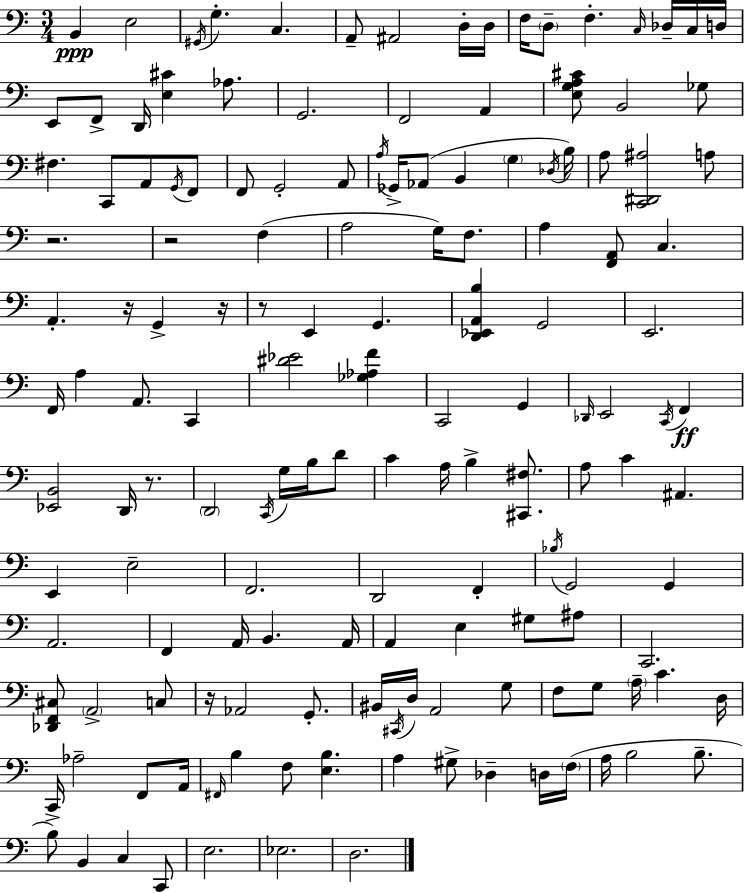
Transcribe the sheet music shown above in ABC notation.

X:1
T:
M:3/4
L:1/8
K:Am clef=bass
!ppp!B,,2 E,4 | {/^G,,/2} .=G,3 C,3 | !tenuto!A,, ^A,,4 .D,/2 D,/2 | F,/2 !tenuto!D, .F,3 {C,/2} !tenuto!_D,/2 C,/2 =D,/2 |
E,, !accent!F,, D,,/2 [E,^C]2 _A,3/2 | G,,6 | F,,4 A,,2 | [E,G,A,^C] B,,4 _G, |
^F,3 C,, A,, {/G,,/2} =F,, | F,, .G,,4 A,, | {/A,/2} !accent!_G,,/2 (_A,, B,,2 =G,2 {/_D,/2} B,/2) | A, [C,,^D,,^A,]4 =A, |
z6 | z4 (F,2 | A,4 G,/2) F,3/2 | A,2 [F,,A,,] C,3 |
.A,,3 z/2 !accent!G,,2 z/2 | z E,,2 G,,3 | [D,,_E,,A,,B,]2 G,,4 | E,,6 |
F,,/2 A,2 A,,3/2 C,,2 | [^D_E]4 [_G,_A,F]2 | C,,4 G,,2 | {_D,,/2} E,,4 {/C,,/2} !ff!F,,2 |
[_E,,B,,]4 D,,/2 z3/2 | D,,4 {/C,,/2} G,/2 B,/2 D | C2 A,/2 !accent!B,2 [^C,,^F,]3/2 | A, C2 ^A,,3 |
E,,2 !tenuto!E,4 | F,,6 | D,,4 .F,,2 | {/_B,/2} G,,4 G,,2 |
A,,6 | F,,2 A,,/2 B,,3 A,,/2 | A,,2 E,2 ^G, ^A, | C,,6 |
[_D,,F,,^C,] !accent!A,,4 =C, | z/2 _A,,4 .G,,3/2 | ^B,,/2 {/^C,,/2} D,/2 A,,4 G, | F, G, !tenuto!A,/2 C3 D,/2 |
!accent!C,,/2 !tenuto!_A,4 F,, =A,,/2 | {^F,,/2} B,2 =F, [E,B,]3 | A,2 !accent!^G, !tenuto!_D,2 =D,/2 (F,/2 | A,/2 B,4 !tenuto!B,3/2 |
B,) B,,2 C,2 C,, | E,6 | _E,6 | D,6 |]